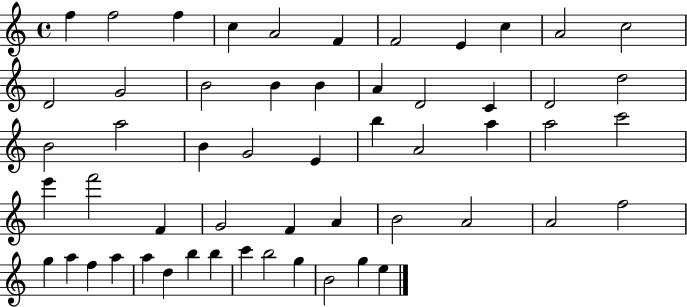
F5/q F5/h F5/q C5/q A4/h F4/q F4/h E4/q C5/q A4/h C5/h D4/h G4/h B4/h B4/q B4/q A4/q D4/h C4/q D4/h D5/h B4/h A5/h B4/q G4/h E4/q B5/q A4/h A5/q A5/h C6/h E6/q F6/h F4/q G4/h F4/q A4/q B4/h A4/h A4/h F5/h G5/q A5/q F5/q A5/q A5/q D5/q B5/q B5/q C6/q B5/h G5/q B4/h G5/q E5/q